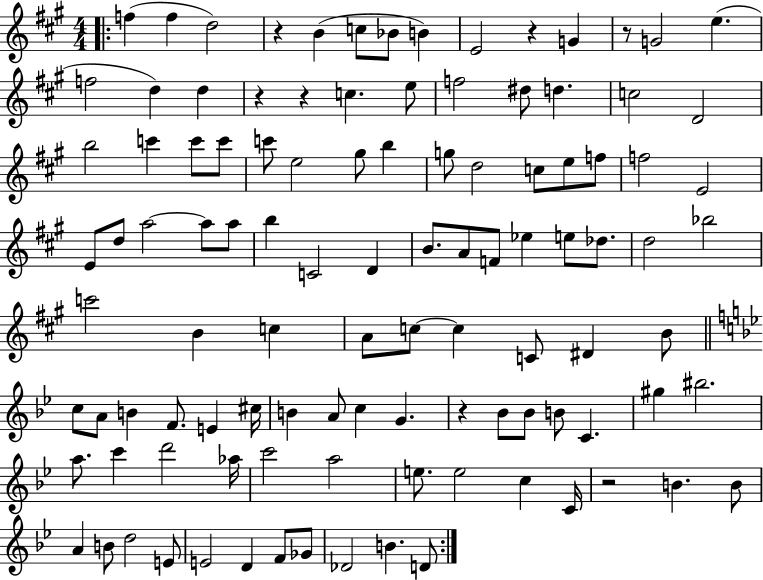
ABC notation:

X:1
T:
M:4/4
L:1/8
K:A
|: (=f2 =f2 d4) | z2 (B2 =c _B =B2) | E4 z2 =G2 | z =G4 (e3 |
=f4 d2) d2 | z2 z2 =c3 e | =f4 ^d =d3 | =c4 D4 |
b4 =c'2 =c' =c' | =c' e4 g b2 | =g d4 =c e =f | =f4 E4 |
E d a4- a a | b2 =C4 D2 | B3/2 A =F _e2 =e _d3/2 | d4 _b4 |
=c'4 B2 =c2 | A =c- =c2 =C ^D2 B ||
K:Gm
c A =B2 F3/2 =E2 ^c/2 | =B2 A c2 G3 | z2 B B =B C3 | ^g2 ^b6 |
a3/2 c'2 d'4 _a/2 | c'4 a4 | =e3/2 =e4 c2 C/2 | z4 =B3 =B |
A2 =B d4 =E | =E4 D2 F _G | _D4 =B3 =D :|